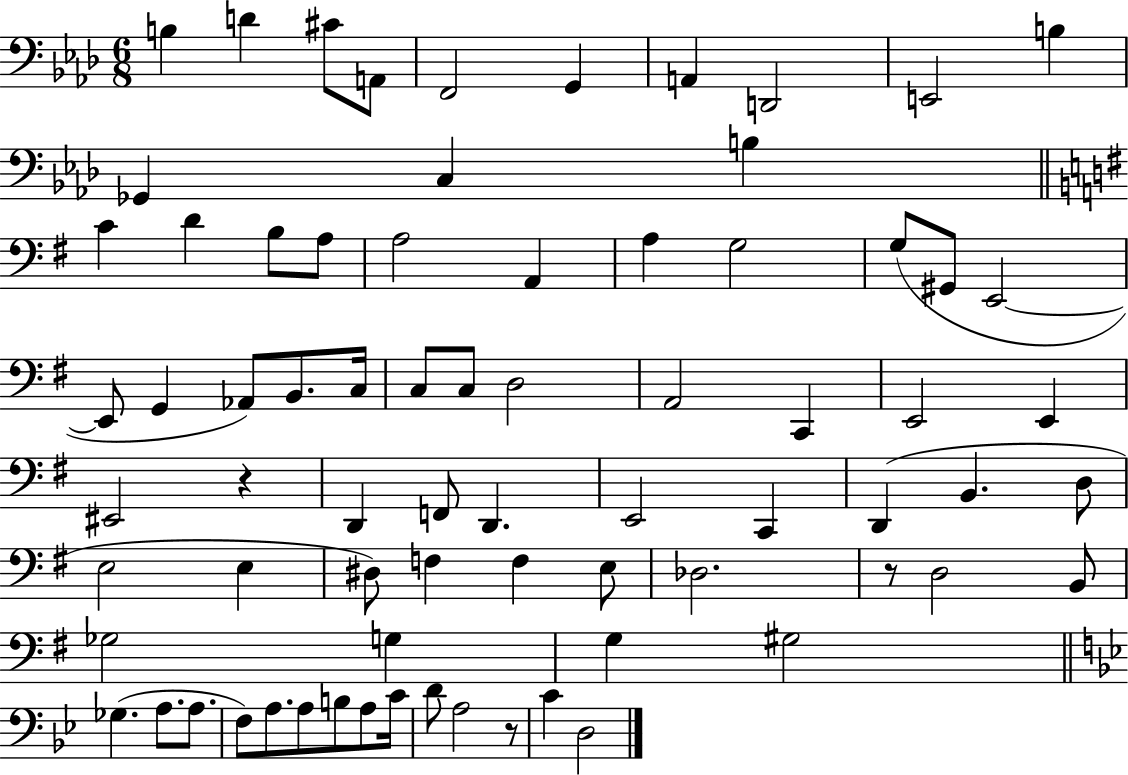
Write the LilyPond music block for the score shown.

{
  \clef bass
  \numericTimeSignature
  \time 6/8
  \key aes \major
  b4 d'4 cis'8 a,8 | f,2 g,4 | a,4 d,2 | e,2 b4 | \break ges,4 c4 b4 | \bar "||" \break \key g \major c'4 d'4 b8 a8 | a2 a,4 | a4 g2 | g8( gis,8 e,2~ | \break e,8 g,4 aes,8) b,8. c16 | c8 c8 d2 | a,2 c,4 | e,2 e,4 | \break eis,2 r4 | d,4 f,8 d,4. | e,2 c,4 | d,4( b,4. d8 | \break e2 e4 | dis8) f4 f4 e8 | des2. | r8 d2 b,8 | \break ges2 g4 | g4 gis2 | \bar "||" \break \key g \minor ges4.( a8. a8. | f8) a8. a8 b8 a8 c'16 | d'8 a2 r8 | c'4 d2 | \break \bar "|."
}